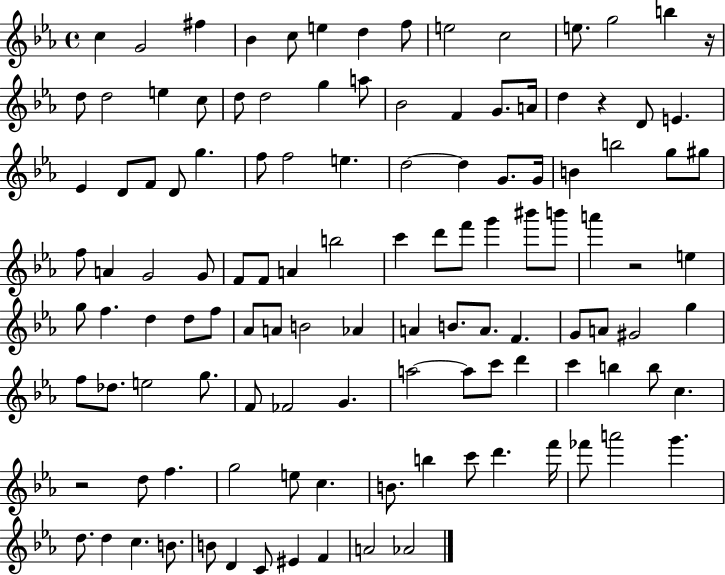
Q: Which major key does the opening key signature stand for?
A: Eb major